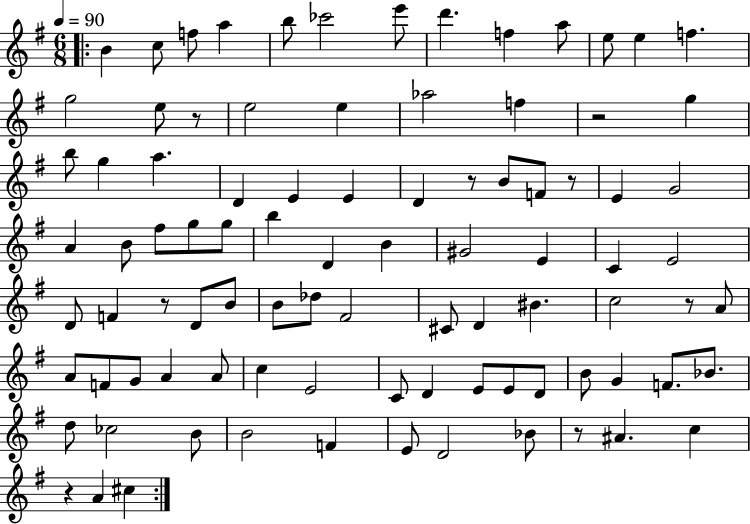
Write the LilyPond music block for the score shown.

{
  \clef treble
  \numericTimeSignature
  \time 6/8
  \key g \major
  \tempo 4 = 90
  \repeat volta 2 { \bar ".|:" b'4 c''8 f''8 a''4 | b''8 ces'''2 e'''8 | d'''4. f''4 a''8 | e''8 e''4 f''4. | \break g''2 e''8 r8 | e''2 e''4 | aes''2 f''4 | r2 g''4 | \break b''8 g''4 a''4. | d'4 e'4 e'4 | d'4 r8 b'8 f'8 r8 | e'4 g'2 | \break a'4 b'8 fis''8 g''8 g''8 | b''4 d'4 b'4 | gis'2 e'4 | c'4 e'2 | \break d'8 f'4 r8 d'8 b'8 | b'8 des''8 fis'2 | cis'8 d'4 bis'4. | c''2 r8 a'8 | \break a'8 f'8 g'8 a'4 a'8 | c''4 e'2 | c'8 d'4 e'8 e'8 d'8 | b'8 g'4 f'8. bes'8. | \break d''8 ces''2 b'8 | b'2 f'4 | e'8 d'2 bes'8 | r8 ais'4. c''4 | \break r4 a'4 cis''4 | }
}